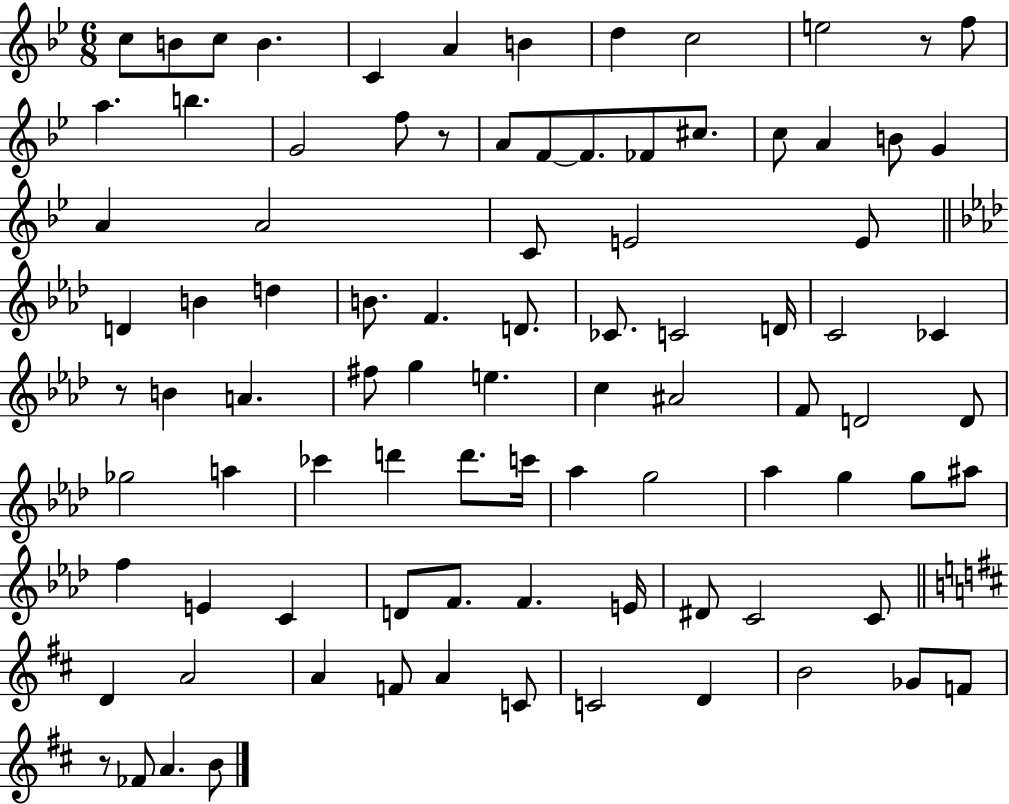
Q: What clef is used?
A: treble